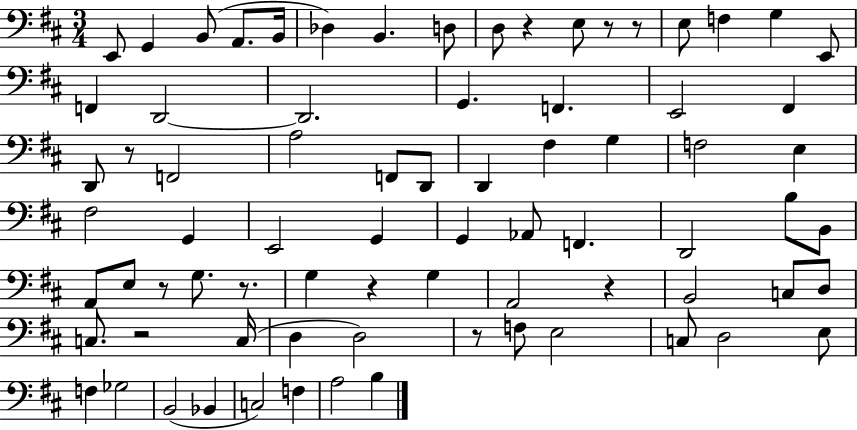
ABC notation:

X:1
T:
M:3/4
L:1/8
K:D clef=bass
E,, G,,2 (B,, A,,3/2 B,,/2 | _D,2) B,,3 =D, | D, z2 E, z z | E, =F,2 G,2 E,, |
=F,,2 D,,4- | D,,6 | G,,3 =F,,3 | E,,4 F,,2 |
D,, z =F,,4 | A,4 =F,, D,, | D,,2 F,2 G,2 | =F,4 E,2 |
F,4 G,,2 | E,,4 G,,2 | G,,2 _A,, =F,,3 | D,,4 B, B,, |
A,, E, z G,3/2 z3/2 | G,2 z2 G,2 | A,,4 z2 | B,,4 =C, D, |
=C,3/2 z4 (=C,/2 | D,2 D,4) | z =F, E,4 | =C, D,4 E, |
=F,2 _G,4 | (B,,4 _B,,2 | =C,4) =F,2 | A,4 B,2 |]